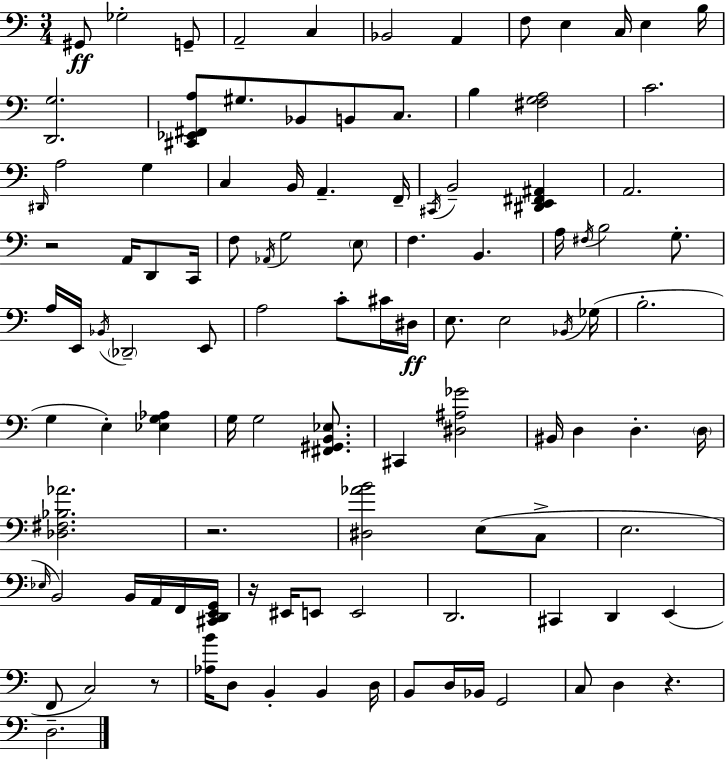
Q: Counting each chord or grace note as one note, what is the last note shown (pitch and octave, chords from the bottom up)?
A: D3